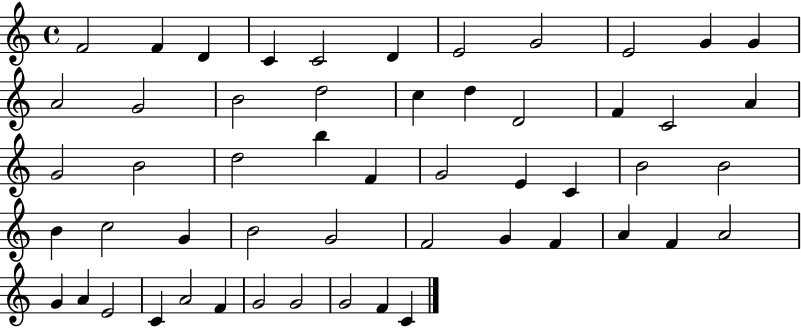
X:1
T:
M:C
L:1/8
K:C
F4 F2 D2 | C2 C4 D2 | E4 G4 | E4 G2 G2 |
A4 G4 | B4 d4 | c2 d2 D4 | F2 C4 A2 |
G4 B4 | d4 b2 F2 | G4 E2 C2 | B4 B4 |
B2 c4 G2 | B4 G4 | F4 G2 F2 | A2 F2 A4 |
G2 A2 E4 | C2 A4 F2 | G4 G4 | G4 F2 C2 |]